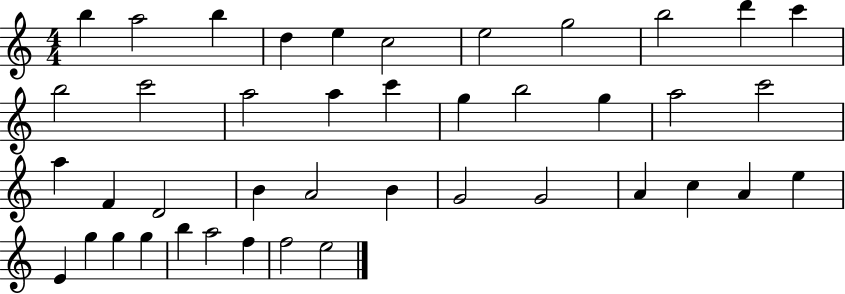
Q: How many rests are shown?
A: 0